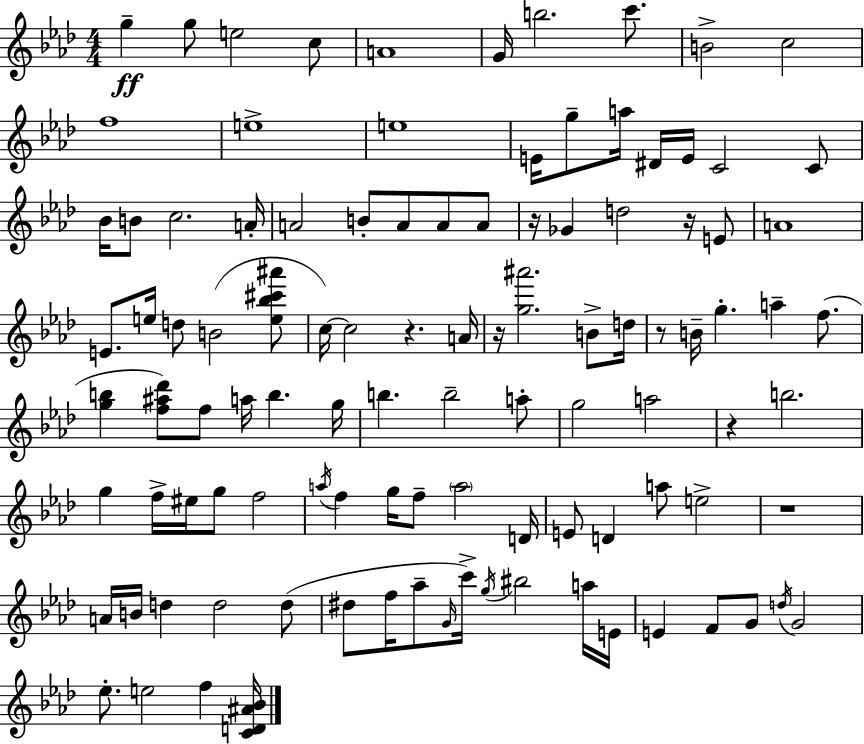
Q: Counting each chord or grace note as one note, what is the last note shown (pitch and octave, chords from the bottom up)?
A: [C4,D4,A#4,Bb4]